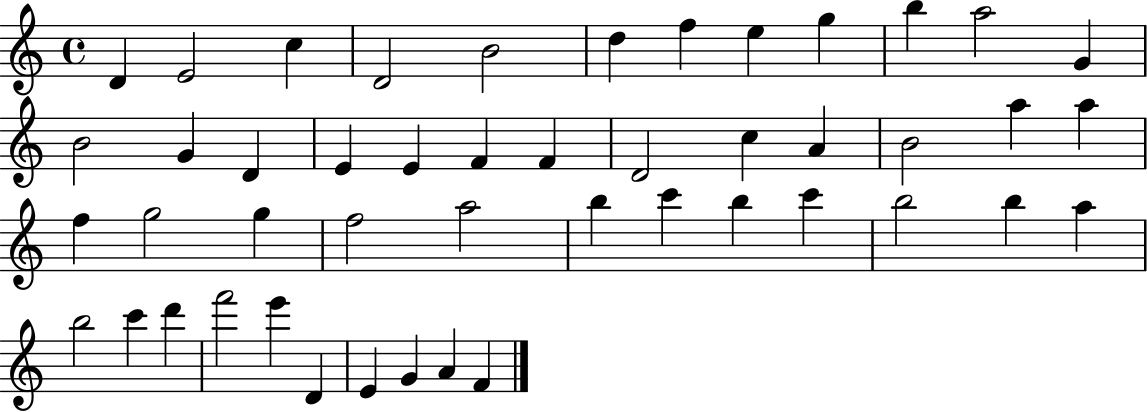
{
  \clef treble
  \time 4/4
  \defaultTimeSignature
  \key c \major
  d'4 e'2 c''4 | d'2 b'2 | d''4 f''4 e''4 g''4 | b''4 a''2 g'4 | \break b'2 g'4 d'4 | e'4 e'4 f'4 f'4 | d'2 c''4 a'4 | b'2 a''4 a''4 | \break f''4 g''2 g''4 | f''2 a''2 | b''4 c'''4 b''4 c'''4 | b''2 b''4 a''4 | \break b''2 c'''4 d'''4 | f'''2 e'''4 d'4 | e'4 g'4 a'4 f'4 | \bar "|."
}